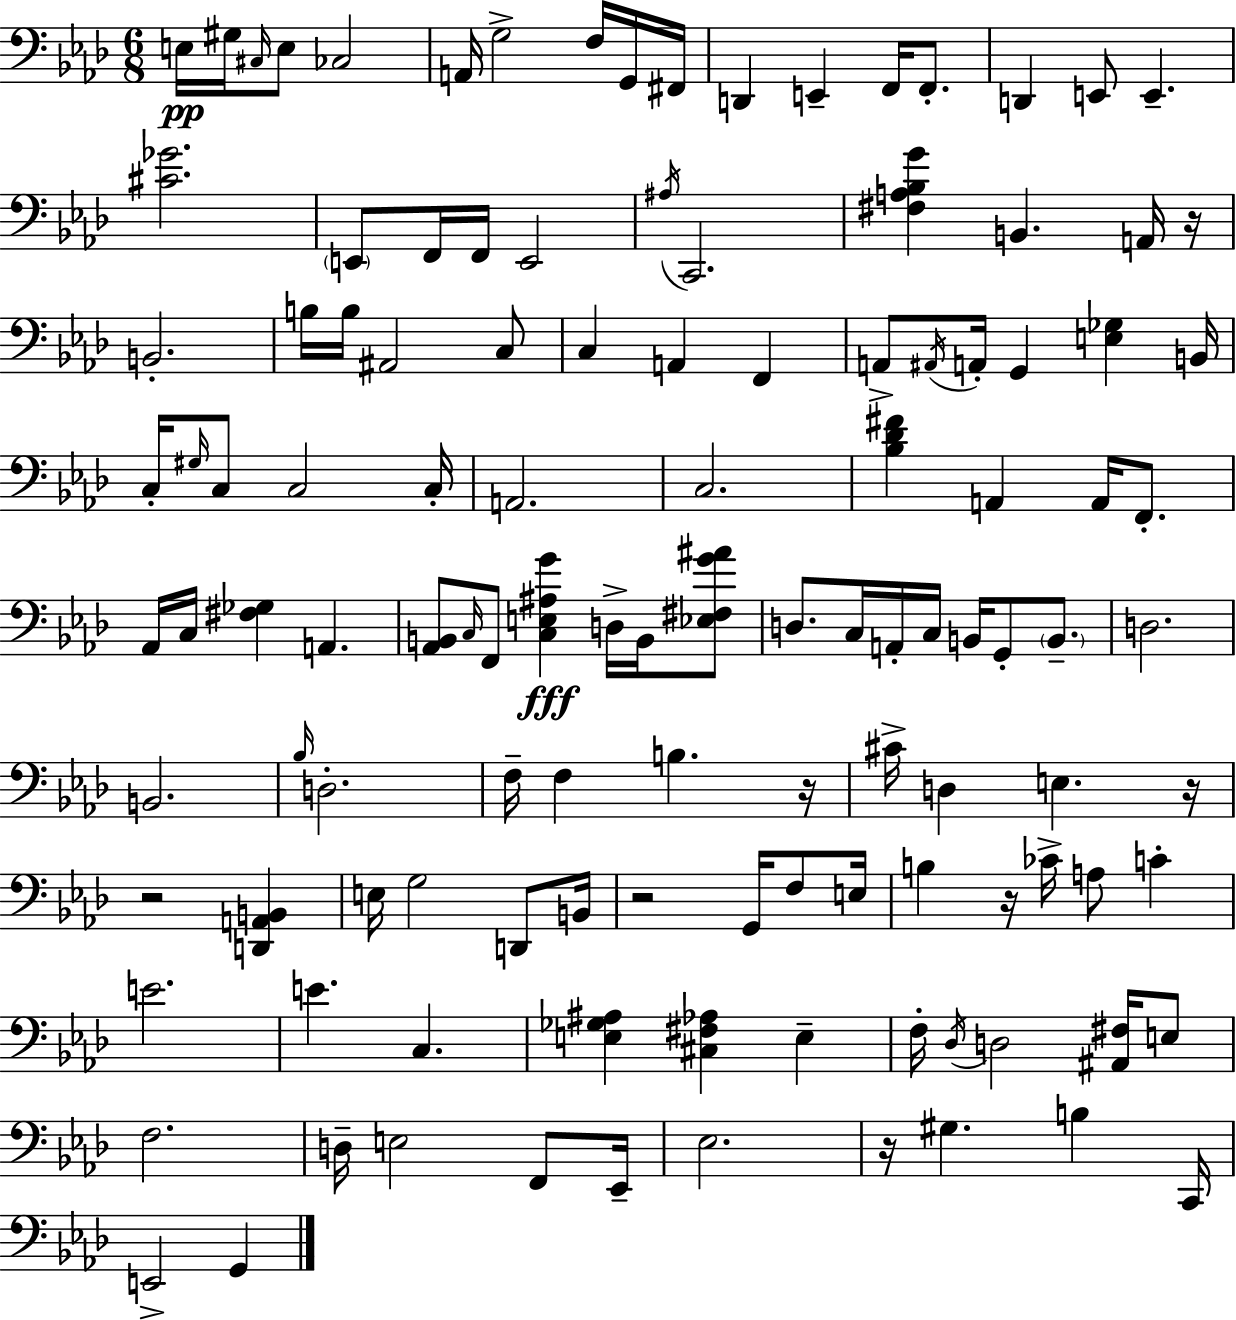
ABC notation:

X:1
T:
M:6/8
L:1/8
K:Ab clef=bass
!pp!=E,/2 ^G,/2 {^C,/2} =E, _C,4 | =A,,/2 !accent!G,4 F,/2 G,,/2 ^F,,/2 | =D,,2 !tenuto!=E,,2 F,,/2 .F,,3/2 | =D,,2 =E,, !tenuto!=E,,3 |
[^C_G]6 | =E,, F,,/2 F,,/2 =E,,4 | {/^A,/2} C,,6 | [^F,=A,B,G]2 =B,,3 =A,,/2 z/2 |
.=B,,6 | =B,/2 =B,/2 ^A,,4 C, | C,2 =A,,2 F,,2 | !accent!=A,, {/^A,,/2} .=A,,/2 G,,2 [=E,_G,]2 =B,,/2 |
.C,/2 {^G,/2} C, C,4 .C,/2 | =A,,6 | C,6 | [B,D^F]2 =A,,2 =A,,/2 .=F,,3/2 |
A,,/2 C,/2 [^F,_G,]2 =A,,3 | [A,,=B,,] {C,/2} F,, !fff![C,=E,^A,G]2 !accent!=D,/2 =B,,/2 [_E,^F,G^A] | =D,3/2 C,/2 .=A,,/2 C,/2 =B,,/2 .G,, !tenuto!=B,,3/2 | =D,6 |
=B,,6 | {B,/2} .=D,6 | !tenuto!F,/2 F,2 =B,3 z/2 | !accent!^C/2 =D,2 =E,3 z/2 |
z4 [=D,,=A,,=B,,]2 | =E,/2 G,4 =D,, =B,,/2 | z4 G,,/2 F, =E,/2 | =B,2 z/2 !accent!_C/2 =A, .=C2 |
=E6 | =E3 C,3 | [=E,_G,^A,]2 [^C,^F,_A,]2 !tenuto!=E,2 | .F,/2 {/D,/2} =D,4 [^A,,^F,]/2 =E, |
F,6 | !tenuto!=D,/2 =E,4 F,, !tenuto!_E,,/2 | E,6 | z/2 ^G,3 =B,2 C,,/2 |
!accent!=E,,4 G,,2 |]